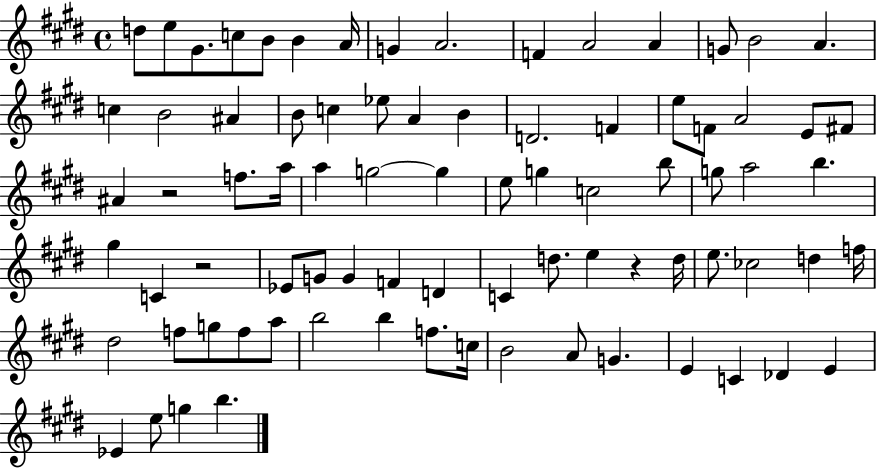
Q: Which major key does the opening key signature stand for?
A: E major